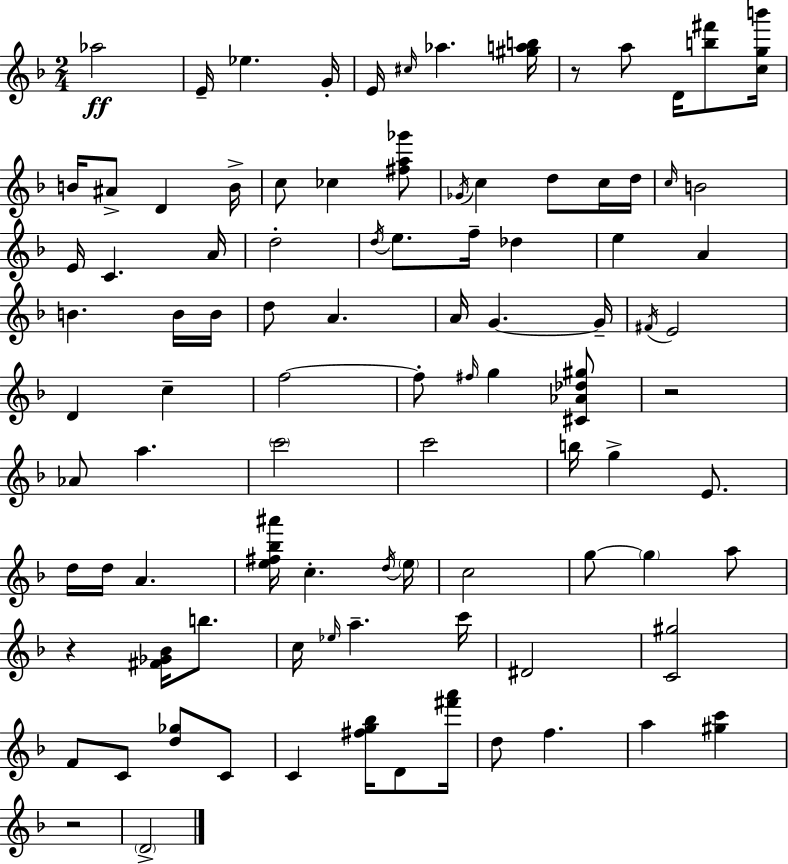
X:1
T:
M:2/4
L:1/8
K:F
!ff!_a4 | !tenuto!E/2 _e3 .G/2 | E/2 {^c/2} _a3 [^g=a=b]/2 | z a D/2 [=b^f'] [cg=b']/2 |
=B/2 !accent!^A D2 !accent!=B/2 | c _c2 [^fa_g'] | {/_G/2} c2 d c/2 d/2 | {c/2} =B4 |
E/2 C3 A/2 | .d4 | {/d/2} e3/2 !tenuto!f/2 _d2 | e2 A2 |
=B3 =B/2 =B/2 | d A3 | A/2 G3- !tenuto!G/2 | {/^F/2} E4 |
D2 !tenuto!c2 | f4- | .f {^f/2} g2 [^C_A_d^g] | z4 |
_A =a3 | c'4 | c'4 | =b/2 !accent!g2 E3/2 |
d/2 d/2 A3 | [e^fb^a']/2 .c3 {/d/2} e/2 | c4 | g- g2 a |
z2 [^F_GB]/2 =b3/2 | c/2 {_e/2} !tenuto!a3 c'/2 | ^D4 | [C^g]4 |
F C [d_g] C | C2 [^fgb]/2 D [^f'a']/2 | d f3 | a2 [^gc']2 |
z4 | !accent!D4 |]